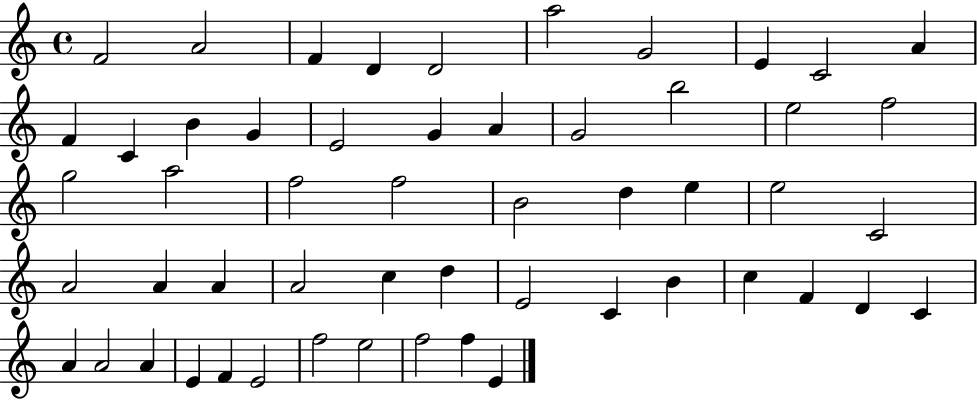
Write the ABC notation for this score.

X:1
T:
M:C
L:1/8
K:C
F4 A4 | F2 D2 D4 | a4 G4 | E2 C4 A2 |
F2 C2 B2 G2 | E4 G2 A2 | G4 b4 | e4 f4 |
g4 a4 | f4 f4 | B4 d2 e2 | e4 C4 |
A4 A2 A2 | A4 c2 d2 | E4 C2 B2 | c2 F2 D2 C2 |
A2 A4 A2 | E2 F2 E4 | f4 e4 | f4 f2 E2 |]